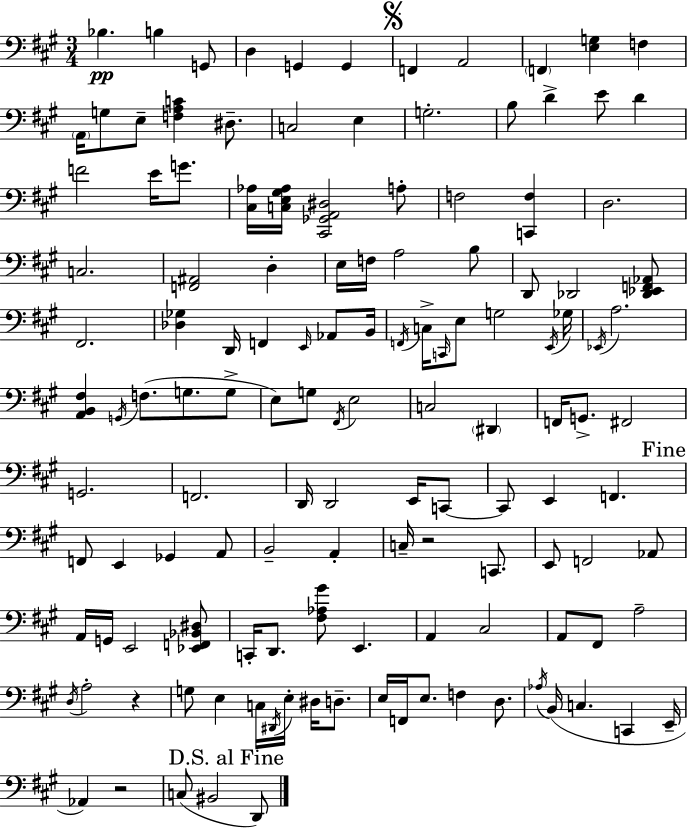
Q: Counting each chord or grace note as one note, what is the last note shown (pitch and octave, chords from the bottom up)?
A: D2